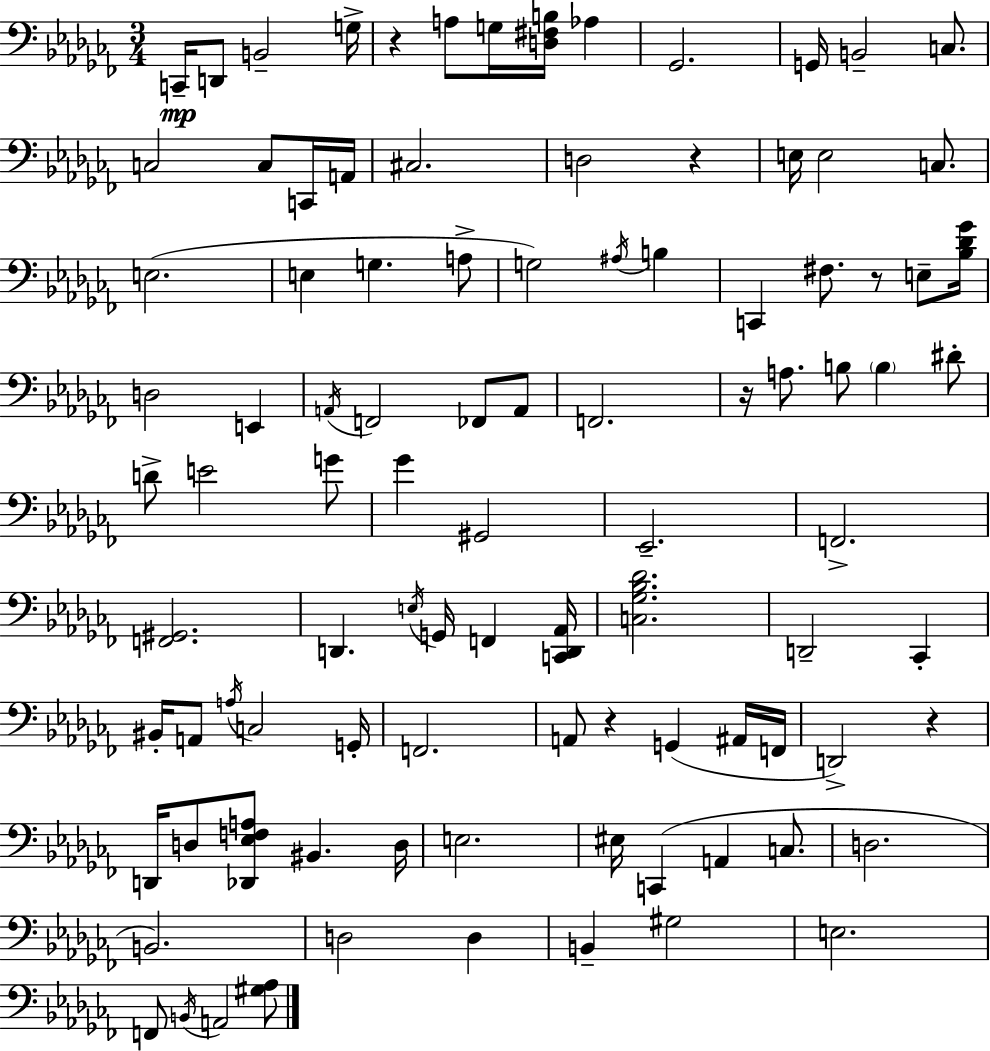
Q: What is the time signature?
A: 3/4